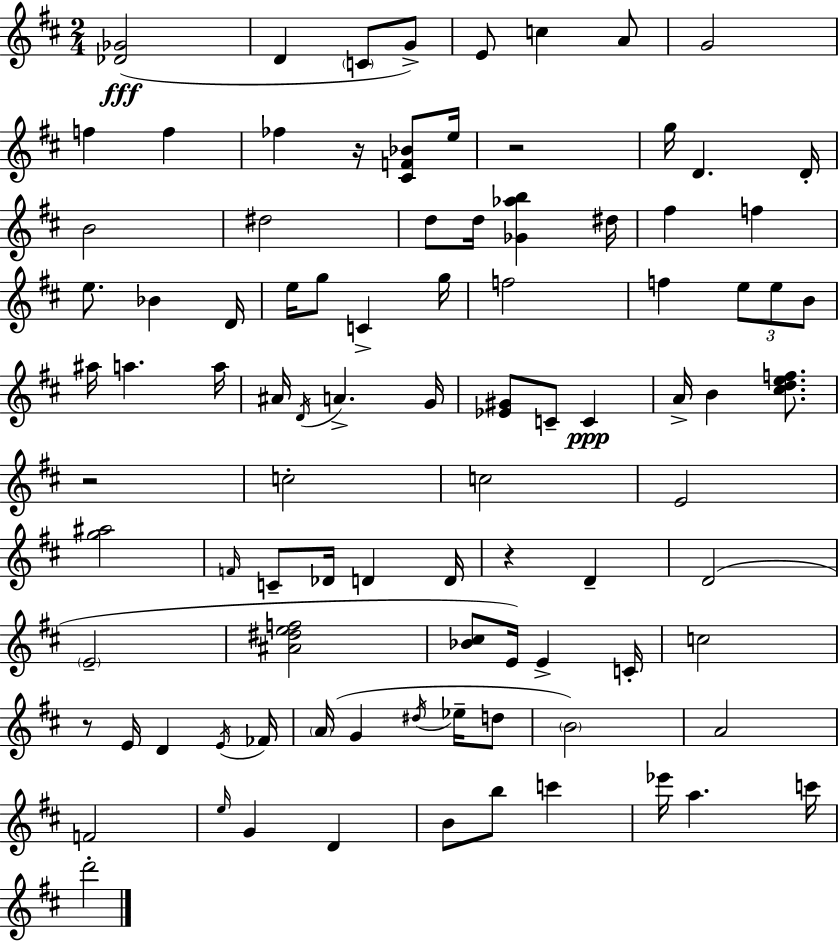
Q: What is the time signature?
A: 2/4